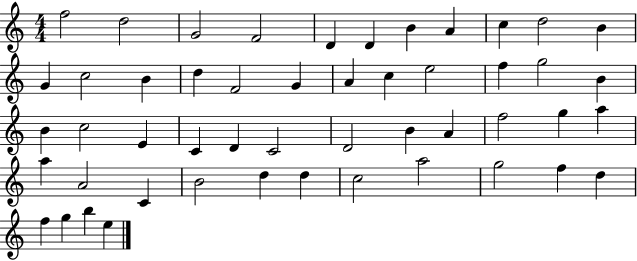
F5/h D5/h G4/h F4/h D4/q D4/q B4/q A4/q C5/q D5/h B4/q G4/q C5/h B4/q D5/q F4/h G4/q A4/q C5/q E5/h F5/q G5/h B4/q B4/q C5/h E4/q C4/q D4/q C4/h D4/h B4/q A4/q F5/h G5/q A5/q A5/q A4/h C4/q B4/h D5/q D5/q C5/h A5/h G5/h F5/q D5/q F5/q G5/q B5/q E5/q